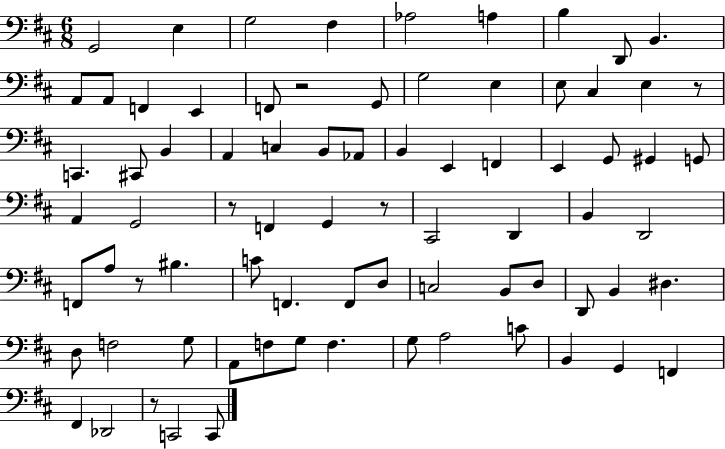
X:1
T:
M:6/8
L:1/8
K:D clef=bass
G,,4 E,2 | G,4 F,2 | _A,4 =A,2 | B,2 D,, B,,3 |
A,, A,, =F,,2 E,,2 | =F,, z4 G,, | G,4 E,2 | E, C,2 E,2 z |
=C,,3 ^C,, B,,2 | A,,2 =C,2 B,, _A,, | B,,2 E,,2 =F,,2 | E,,2 G,, ^G,,2 =G,, |
A,,2 G,,4 | z =F,,2 G,,2 z | C,,4 D,,2 | B,,2 D,,4 |
=F,, A, z ^B,3 | =C =F,,3 =F,, D, | =C,4 B,, D, | D,, B,,2 ^D,3 |
D, =F,4 G, | A,, =F, G, =F,3 | G, A,4 =C | B,,2 G,,2 =F,,2 |
F,,2 _D,,4 | z =C,,4 =C,, |]